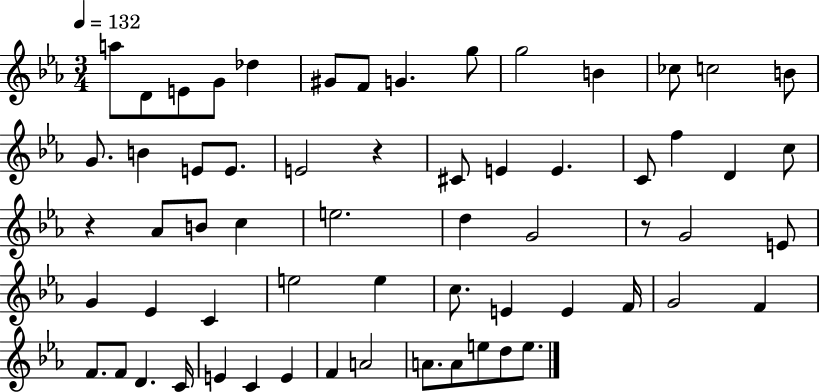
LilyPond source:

{
  \clef treble
  \numericTimeSignature
  \time 3/4
  \key ees \major
  \tempo 4 = 132
  a''8 d'8 e'8 g'8 des''4 | gis'8 f'8 g'4. g''8 | g''2 b'4 | ces''8 c''2 b'8 | \break g'8. b'4 e'8 e'8. | e'2 r4 | cis'8 e'4 e'4. | c'8 f''4 d'4 c''8 | \break r4 aes'8 b'8 c''4 | e''2. | d''4 g'2 | r8 g'2 e'8 | \break g'4 ees'4 c'4 | e''2 e''4 | c''8. e'4 e'4 f'16 | g'2 f'4 | \break f'8. f'8 d'4. c'16 | e'4 c'4 e'4 | f'4 a'2 | a'8. a'8 e''8 d''8 e''8. | \break \bar "|."
}